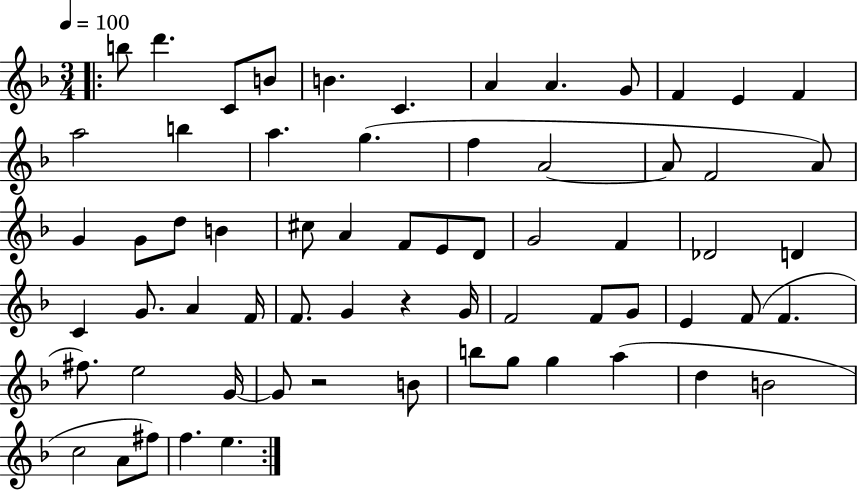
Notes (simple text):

B5/e D6/q. C4/e B4/e B4/q. C4/q. A4/q A4/q. G4/e F4/q E4/q F4/q A5/h B5/q A5/q. G5/q. F5/q A4/h A4/e F4/h A4/e G4/q G4/e D5/e B4/q C#5/e A4/q F4/e E4/e D4/e G4/h F4/q Db4/h D4/q C4/q G4/e. A4/q F4/s F4/e. G4/q R/q G4/s F4/h F4/e G4/e E4/q F4/e F4/q. F#5/e. E5/h G4/s G4/e R/h B4/e B5/e G5/e G5/q A5/q D5/q B4/h C5/h A4/e F#5/e F5/q. E5/q.